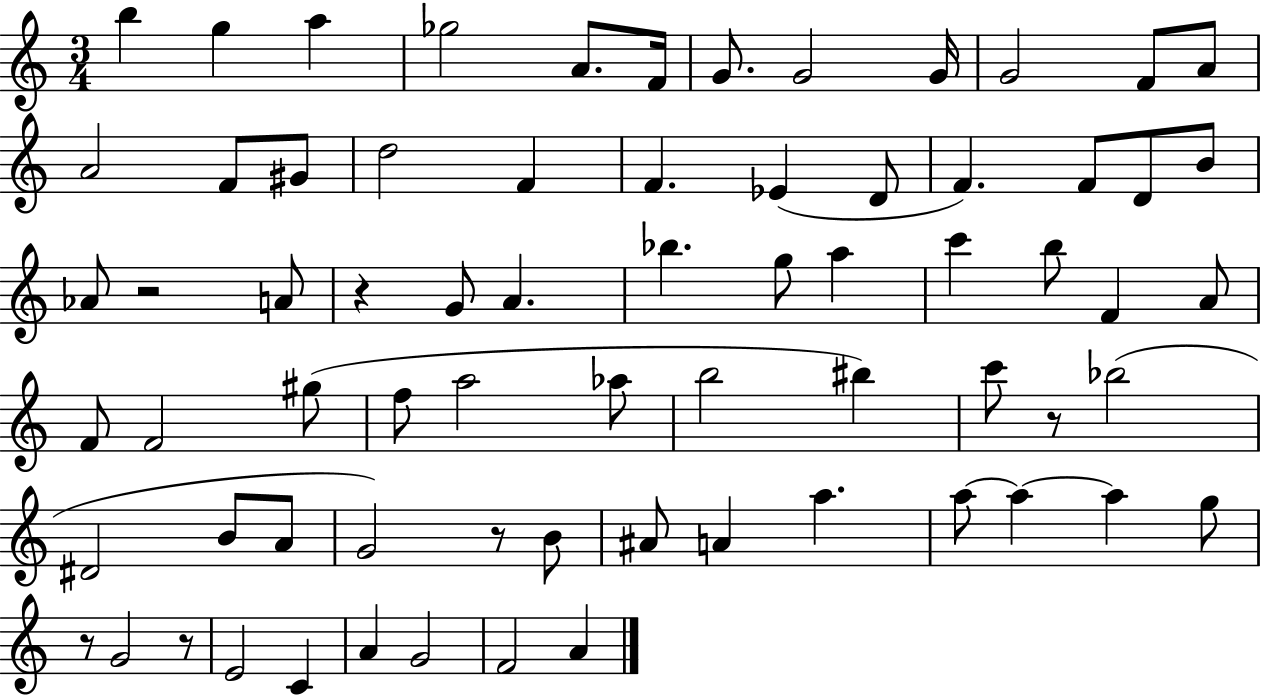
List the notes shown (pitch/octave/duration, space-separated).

B5/q G5/q A5/q Gb5/h A4/e. F4/s G4/e. G4/h G4/s G4/h F4/e A4/e A4/h F4/e G#4/e D5/h F4/q F4/q. Eb4/q D4/e F4/q. F4/e D4/e B4/e Ab4/e R/h A4/e R/q G4/e A4/q. Bb5/q. G5/e A5/q C6/q B5/e F4/q A4/e F4/e F4/h G#5/e F5/e A5/h Ab5/e B5/h B#5/q C6/e R/e Bb5/h D#4/h B4/e A4/e G4/h R/e B4/e A#4/e A4/q A5/q. A5/e A5/q A5/q G5/e R/e G4/h R/e E4/h C4/q A4/q G4/h F4/h A4/q